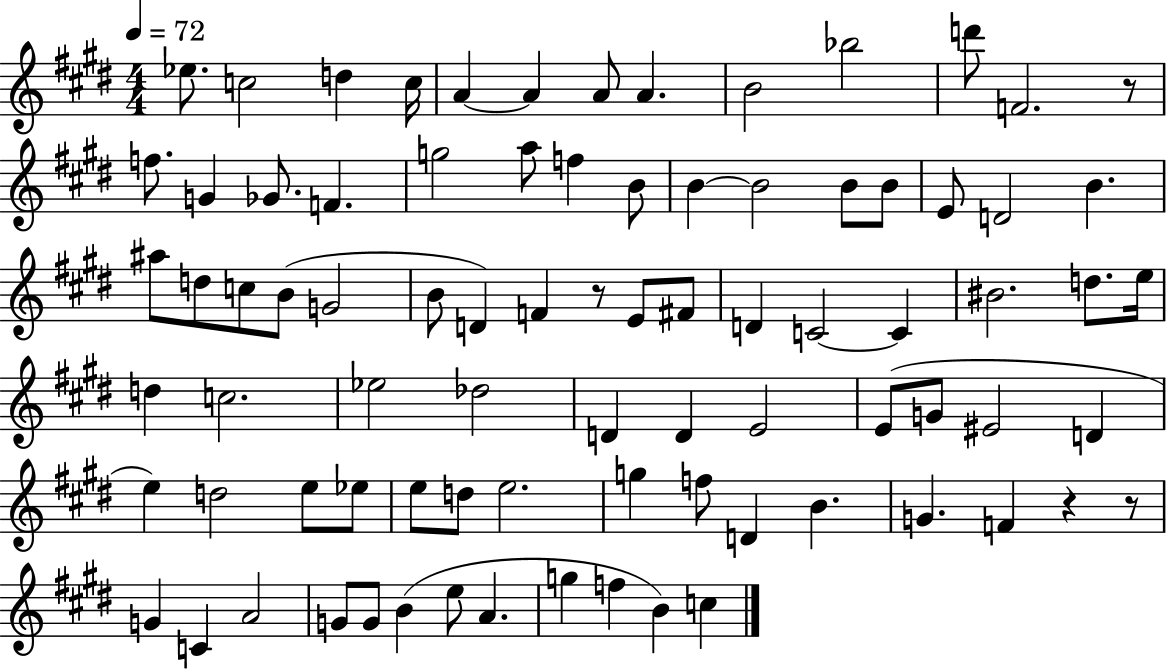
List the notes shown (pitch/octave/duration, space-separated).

Eb5/e. C5/h D5/q C5/s A4/q A4/q A4/e A4/q. B4/h Bb5/h D6/e F4/h. R/e F5/e. G4/q Gb4/e. F4/q. G5/h A5/e F5/q B4/e B4/q B4/h B4/e B4/e E4/e D4/h B4/q. A#5/e D5/e C5/e B4/e G4/h B4/e D4/q F4/q R/e E4/e F#4/e D4/q C4/h C4/q B#4/h. D5/e. E5/s D5/q C5/h. Eb5/h Db5/h D4/q D4/q E4/h E4/e G4/e E#4/h D4/q E5/q D5/h E5/e Eb5/e E5/e D5/e E5/h. G5/q F5/e D4/q B4/q. G4/q. F4/q R/q R/e G4/q C4/q A4/h G4/e G4/e B4/q E5/e A4/q. G5/q F5/q B4/q C5/q